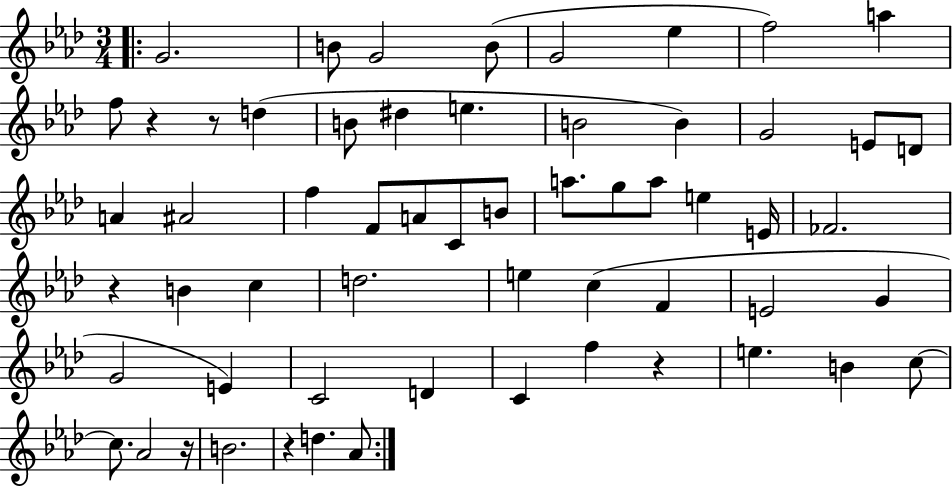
{
  \clef treble
  \numericTimeSignature
  \time 3/4
  \key aes \major
  \repeat volta 2 { \bar ".|:" g'2. | b'8 g'2 b'8( | g'2 ees''4 | f''2) a''4 | \break f''8 r4 r8 d''4( | b'8 dis''4 e''4. | b'2 b'4) | g'2 e'8 d'8 | \break a'4 ais'2 | f''4 f'8 a'8 c'8 b'8 | a''8. g''8 a''8 e''4 e'16 | fes'2. | \break r4 b'4 c''4 | d''2. | e''4 c''4( f'4 | e'2 g'4 | \break g'2 e'4) | c'2 d'4 | c'4 f''4 r4 | e''4. b'4 c''8~ | \break c''8. aes'2 r16 | b'2. | r4 d''4. aes'8 | }
}